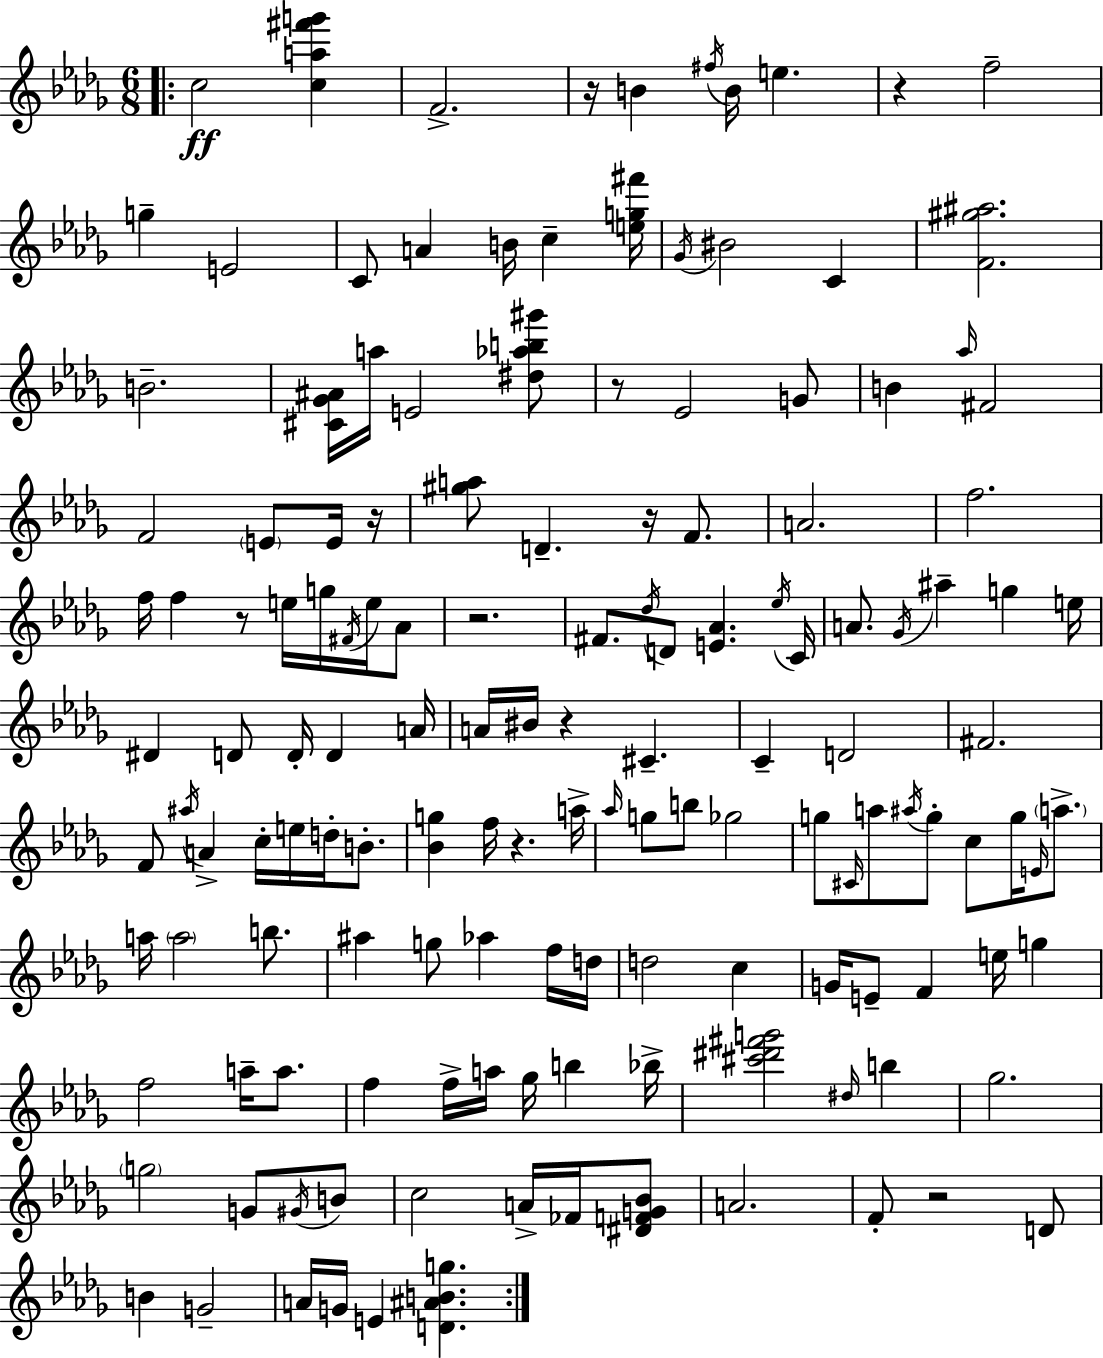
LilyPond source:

{
  \clef treble
  \numericTimeSignature
  \time 6/8
  \key bes \minor
  \repeat volta 2 { \bar ".|:" c''2\ff <c'' a'' fis''' g'''>4 | f'2.-> | r16 b'4 \acciaccatura { fis''16 } b'16 e''4. | r4 f''2-- | \break g''4-- e'2 | c'8 a'4 b'16 c''4-- <e'' g'' fis'''>16 | \acciaccatura { ges'16 } bis'2 c'4 | <f' gis'' ais''>2. | \break b'2.-- | <cis' ges' ais'>16 a''16 e'2 <dis'' aes'' b'' gis'''>8 | r8 ees'2 g'8 | b'4 \grace { aes''16 } fis'2 | \break f'2 \parenthesize e'8 e'16 r16 | <gis'' a''>8 d'4.-- r16 f'8. | a'2. | f''2. | \break f''16 f''4 r8 e''16 g''16 \acciaccatura { fis'16 } e''16 aes'8 | r2. | fis'8. \acciaccatura { des''16 } d'8 <e' aes'>4. \acciaccatura { ees''16 } c'16 | a'8. \acciaccatura { ges'16 } ais''4-- g''4 e''16 | \break dis'4 d'8 d'16-. d'4 a'16 | a'16 bis'16 r4 cis'4.-- | c'4-- d'2 | fis'2. | \break f'8 \acciaccatura { ais''16 } a'4-> c''16-. e''16 d''16-. b'8.-. | <bes' g''>4 f''16 r4. a''16-> | \grace { aes''16 } g''8 b''8 ges''2 | g''8 \grace { cis'16 } a''8 \acciaccatura { ais''16 } g''8-. c''8 g''16 \grace { e'16 } \parenthesize a''8.-> | \break a''16 \parenthesize a''2 b''8. | ais''4 g''8 aes''4 f''16 d''16 | d''2 c''4 | g'16 e'8-- f'4 e''16 g''4 | \break f''2 a''16-- a''8. | f''4 f''16-> a''16 ges''16 b''4 bes''16-> | <cis''' dis''' fis''' g'''>2 \grace { dis''16 } b''4 | ges''2. | \break \parenthesize g''2 g'8 \acciaccatura { gis'16 } b'8 | c''2 a'16-> fes'16 <dis' f' g' bes'>8 | a'2. | f'8-. r2 d'8 | \break b'4 g'2-- | a'16 g'16 e'4 <d' ais' b' g''>4. | }
}